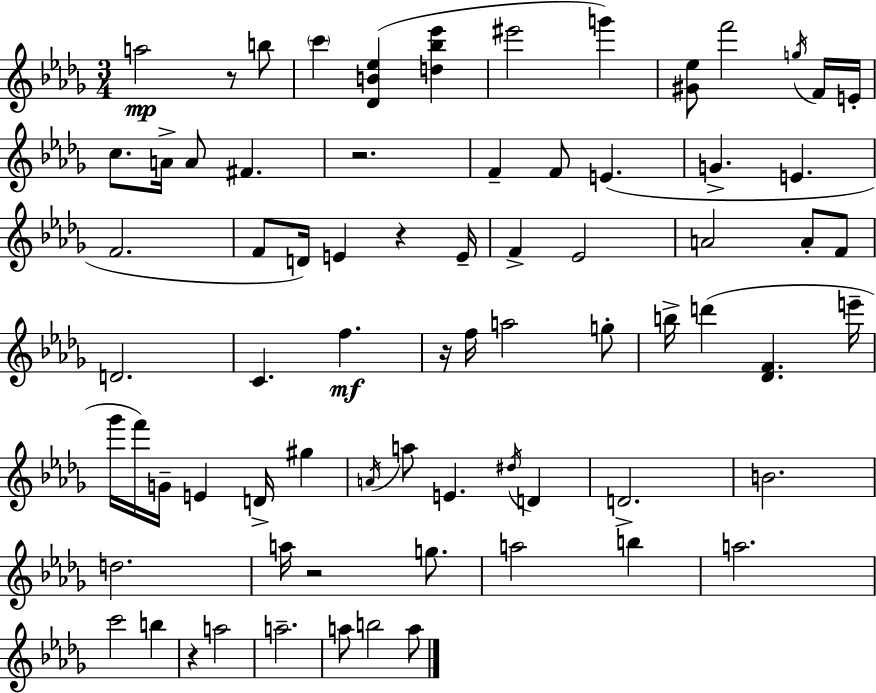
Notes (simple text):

A5/h R/e B5/e C6/q [Db4,B4,Eb5]/q [D5,Bb5,Eb6]/q E#6/h G6/q [G#4,Eb5]/e F6/h {G5/s} F4/s E4/s C5/e. A4/s A4/e F#4/q. R/h. F4/q F4/e E4/q. G4/q. E4/q. F4/h. F4/e D4/s E4/q R/q E4/s F4/q Eb4/h A4/h A4/e F4/e D4/h. C4/q. F5/q. R/s F5/s A5/h G5/e B5/s D6/q [Db4,F4]/q. E6/s Gb6/s F6/s G4/s E4/q D4/s G#5/q {A4/s} A5/e E4/q. {D#5/s} D4/q D4/h. B4/h. D5/h. A5/s R/h G5/e. A5/h B5/q A5/h. C6/h B5/q R/q A5/h A5/h. A5/e B5/h A5/e